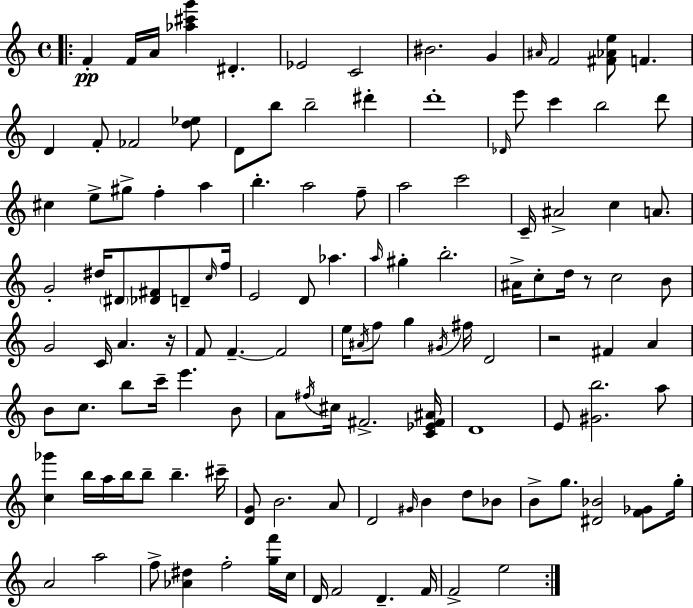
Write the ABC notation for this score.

X:1
T:
M:C
L:1/8
K:Am
|: !pp!.F2 F/2 A/2 [_a^c'g']2 .^D3 | _E4 C4 | ^B6 G2 | {^A/2} F4 [^F_Ae] =F3 |
D2 .F _F4 [d_e] | D b !tenuto!b4 .^d'2 | .d'8 | {_D/2} e' c'2 b4 =d' |
^c2 !accent!e !accent!^g .f2 a2 | .b3 a4 !tenuto!f | a4 c'4 | !tenuto!C/2 !accent!^A4 c2 =A3/2 |
.G4 ^d/2 ^D [_D^F] !tenuto!=D {c/2} =f/2 | E4 D _a3 | {a/2} .^g2 .b6 | !accent!^A/2 .c d/2 z c4 B |
G4 C/2 A3 z/2 | F !tenuto!F3- F4 | e/2 {/^A/2} f g2 {/^G/2} ^f/2 D4 | z4 ^F2 A2 |
B c3/2 b !tenuto!c'/2 e'3 B | A {/^f/2} ^c/2 !accent!^F6 [=C_E^F^A]/2 | D8 | E [^Gb]6 a |
[c_g']2 b/2 a/2 b/2 !tenuto!b !tenuto!b3 !tenuto!^c'/2 | [DG] B6 A | D4 {^G/2} B2 d _B | !accent!B g3/2 [^D_B]4 [F_G] .=g/2 |
A4 a4 | !accent!f [_A^d]2 .f4 [gf']/2 c/2 | D/2 F4 !tenuto!D3 F/2 | !accent!F4 e4 :|